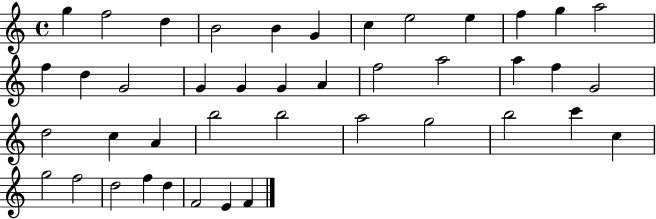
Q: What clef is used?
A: treble